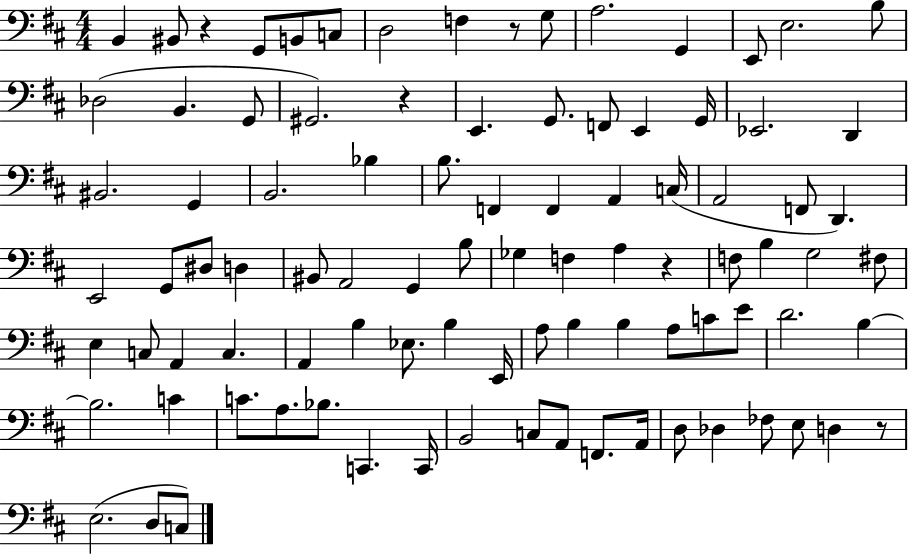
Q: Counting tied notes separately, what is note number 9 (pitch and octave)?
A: A3